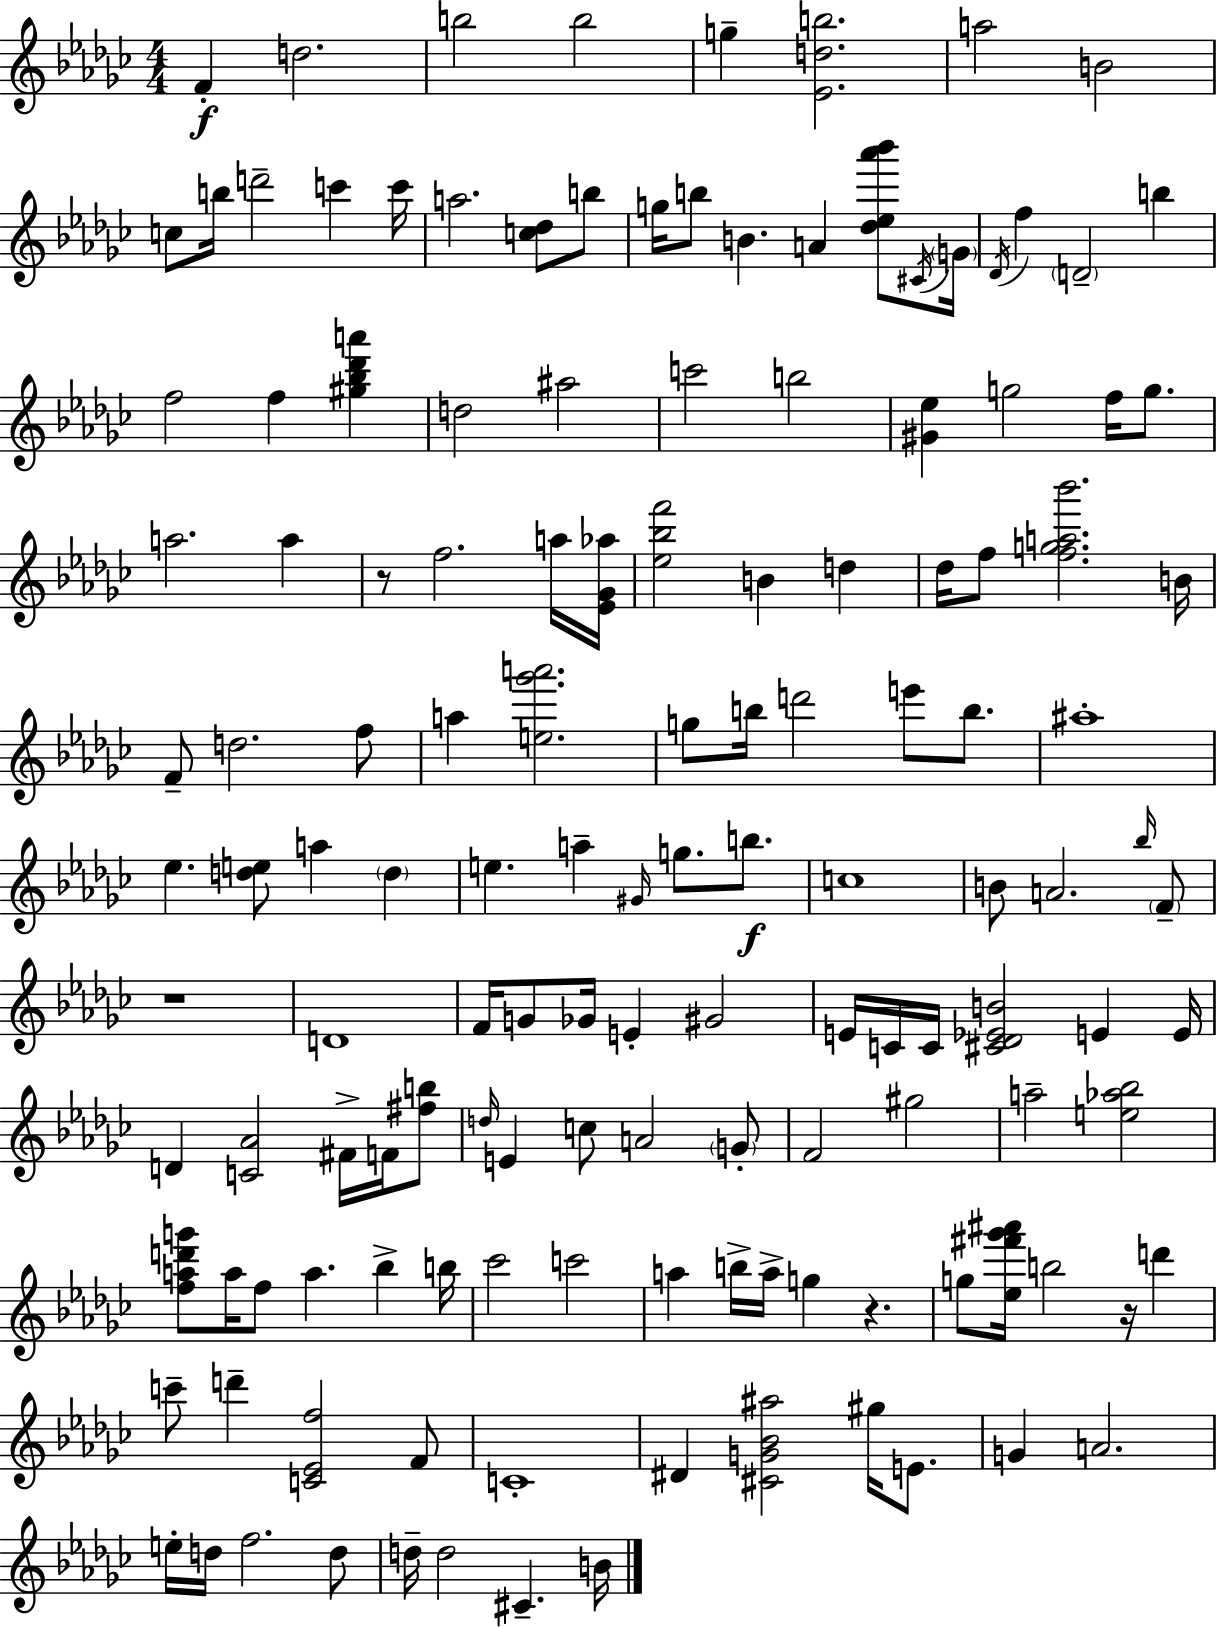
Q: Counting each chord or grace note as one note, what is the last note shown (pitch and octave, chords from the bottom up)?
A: B4